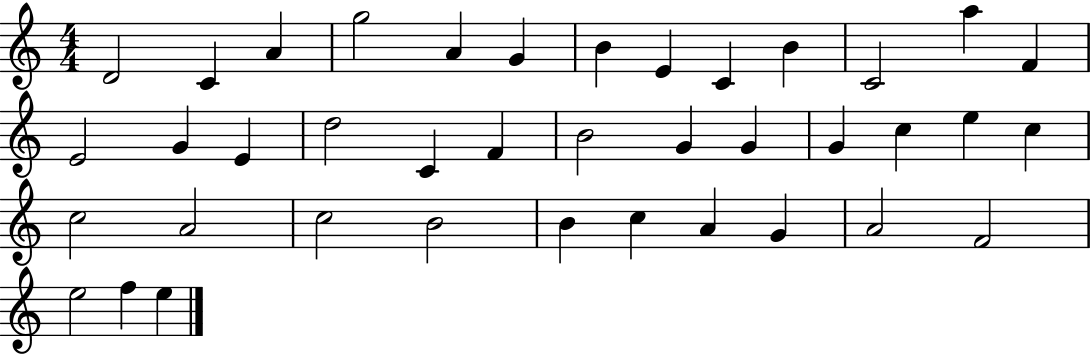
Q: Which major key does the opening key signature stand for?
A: C major